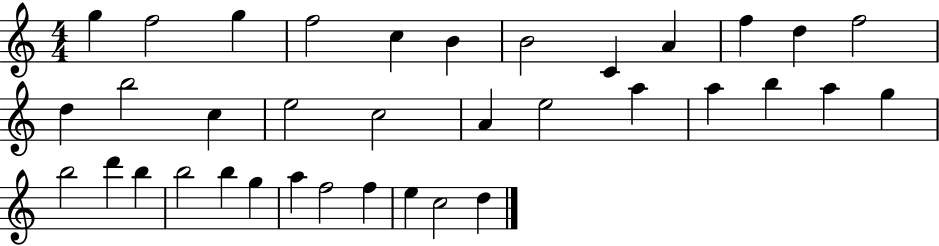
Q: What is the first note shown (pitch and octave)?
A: G5